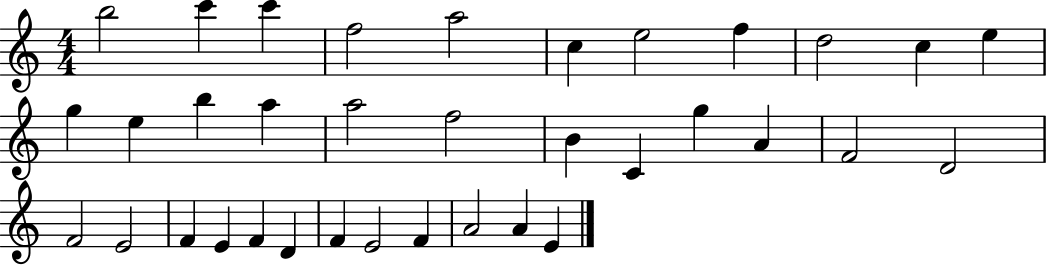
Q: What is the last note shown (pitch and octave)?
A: E4